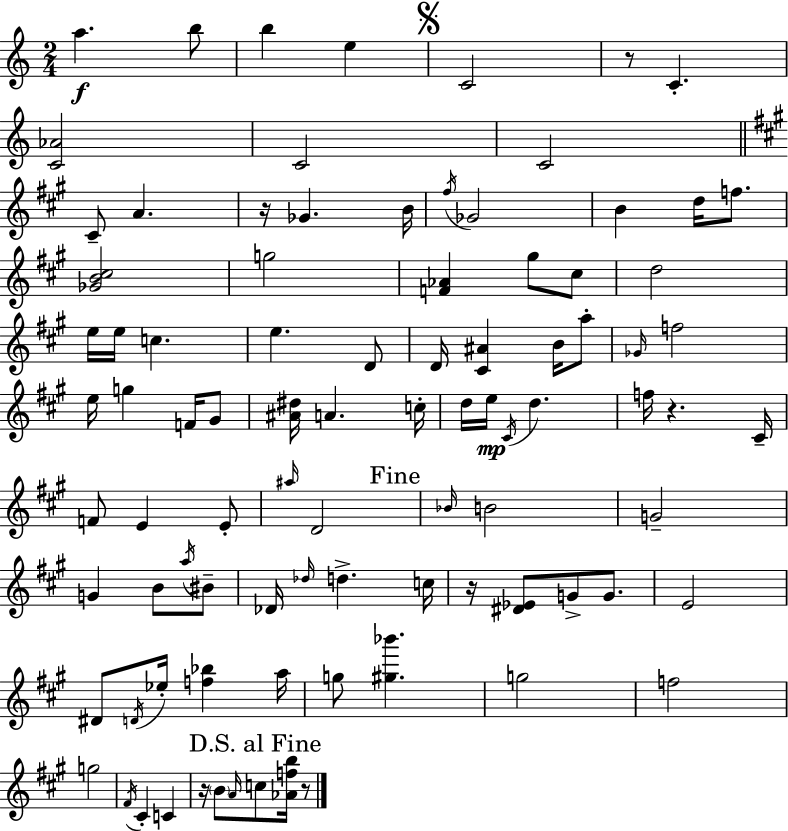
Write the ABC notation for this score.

X:1
T:
M:2/4
L:1/8
K:Am
!f!a3 b | b2 e2 !segno!| C4 | z .C3 |
[C_A]4 | C4 | C4 ||
K:A
!tenuto!C A3 | z/2 _G3 B/2 | {/f/2} _G4 | B2 d/2 =f3/2 |
[_GBc]4 | =g4 | [=F_A]2 g c | d4 |
e/2 e/2 =c3 | e3 D | D/2 [C^A]2 B/2 .=a | {_G/2} =f4 |
e/2 =g2 =F/2 ^G | [^A^d]/2 =A3 .=c/2 | d/2 !mp!e/2 {/C/2} d3 | =f/2 z3 !tenuto!C/2 |
=F E2 .E | {^a/2} D4 "^Fine"| {_B/2} =B4 | !tenuto!=G4 |
=G2 B {/a/2} !tenuto!^B | _D/2 {_d/2} !accent!=d3 =c/2 | z/2 [^D_E] !accent!=G =G3/2 | E4 |
^D {/=D/2} ._e/2 [=f_b]2 a/2 | =g [^g_b']3 | =g4 | =f4 |
=g4 | {/F/2} .C2 =C2 | z/2 B {A/2} =c [_A=fb]/2 z "^D.S. al Fine"|]